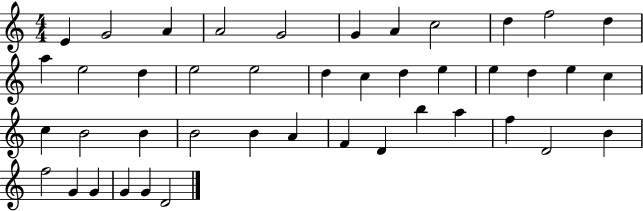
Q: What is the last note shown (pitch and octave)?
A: D4